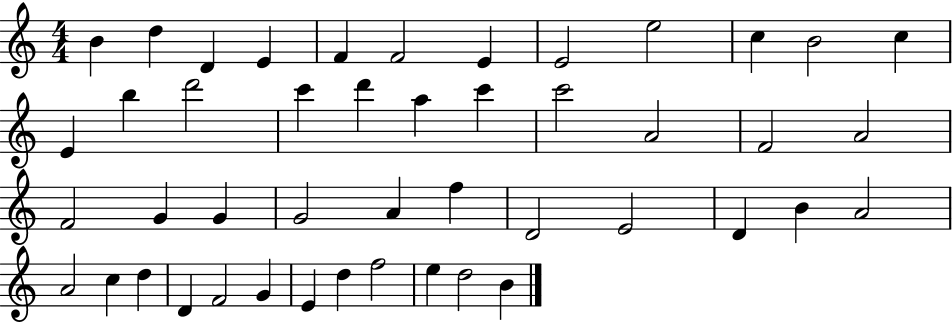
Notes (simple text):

B4/q D5/q D4/q E4/q F4/q F4/h E4/q E4/h E5/h C5/q B4/h C5/q E4/q B5/q D6/h C6/q D6/q A5/q C6/q C6/h A4/h F4/h A4/h F4/h G4/q G4/q G4/h A4/q F5/q D4/h E4/h D4/q B4/q A4/h A4/h C5/q D5/q D4/q F4/h G4/q E4/q D5/q F5/h E5/q D5/h B4/q